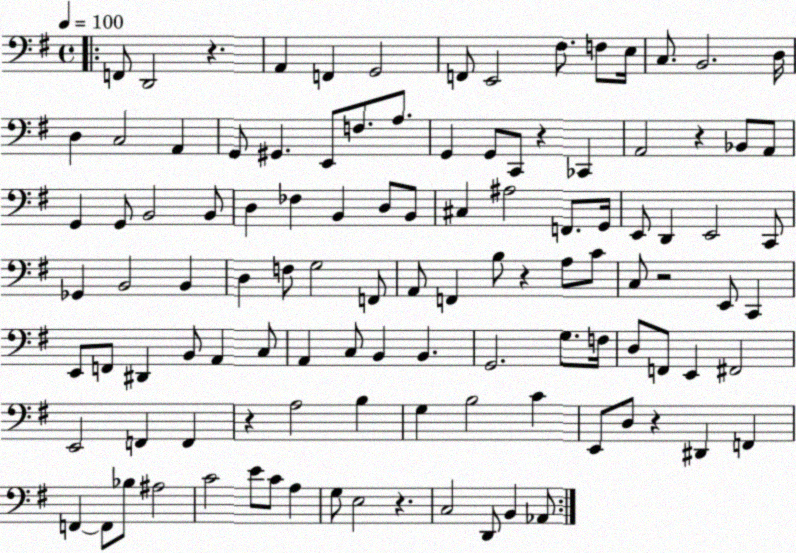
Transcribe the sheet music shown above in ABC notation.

X:1
T:
M:C
L:1/8
Q:1/4=100
K:G clef=bass
|: =F,, D,,4 z3 | A,,2 =F,,2 G,,4 | =F,, E,,4 ^F,3/2 =F, E,/2 | C,3/2 B,,6 D,/2 |
D,2 C,4 A,,2 | G,, ^G,,3 E,, =F,3/2 A,3/2 | G,,2 G,, C,, z2 _C,,2 | A,,4 z2 _B,, A,, |
G,,2 G,, B,,4 B,, | D,2 _F,2 B,,2 D, B,, | ^C,2 ^A,4 =F,,3/2 G,,/2 | E,, D,,2 E,,4 C,, |
_G,,2 B,,4 B,,2 | D,2 =F, G,4 =F,, | A,, =F,,2 B, z2 A, C | C, z4 E,, C,,2 |
E,, =F,, ^D,,2 B,, A,,2 C, | A,,2 C, B,,2 B,,3 | G,,6 G,3/2 =F,/2 | D, =F,, E,,2 ^F,,4 |
E,,4 =F,,2 =F,,2 | z2 A,4 B,2 | G,2 B,4 C2 | E,, D, z2 ^D,,2 =F,,2 |
=F,,2- =F,, _B, ^A,4 | C4 E C A,2 | G, E,4 z3 | C,4 D,, B,,2 _A,, :|